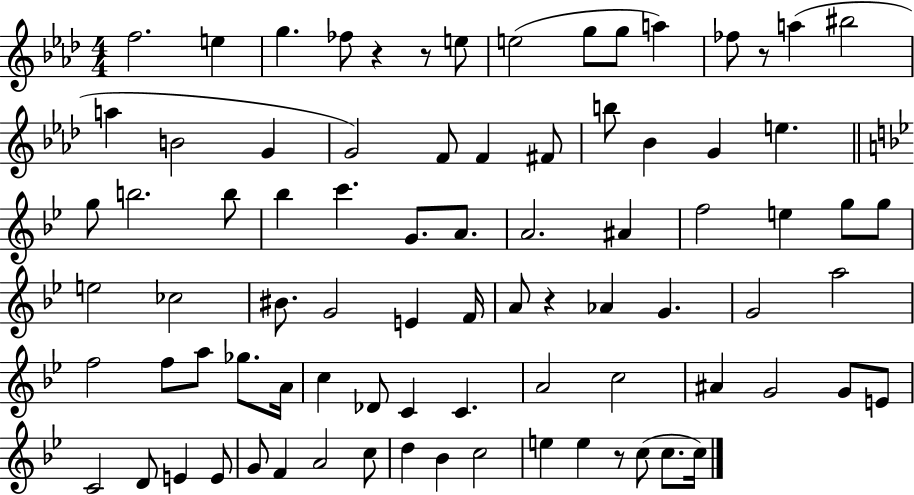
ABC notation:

X:1
T:
M:4/4
L:1/8
K:Ab
f6 =e2 | g3 _f z2 z =e | (=e4 g g =a2) | _f z (=a2 ^b4 |
=a2 =B4 G2 | G4) F F2 ^F | =b _B2 G2 =e3 ||
K:Bb
g =b6 =b | b2 c'3 G3/2 A3/2 | A6 ^A2 | f4 =e2 g g |
=e4 _c4 | ^B3/2 G4 =E2 F/2 | A z2 _A2 G3 | G4 a4 |
f4 f a _g3/2 A/2 | c2 _D C2 C3 | A4 c4 | ^A2 G4 G =E |
C4 D =E2 =E | G F2 A4 c | d2 B2 c4 | =e2 =e2 z (c c3/2 c/2) |]